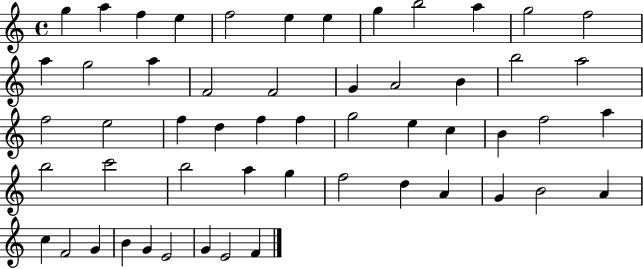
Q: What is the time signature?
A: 4/4